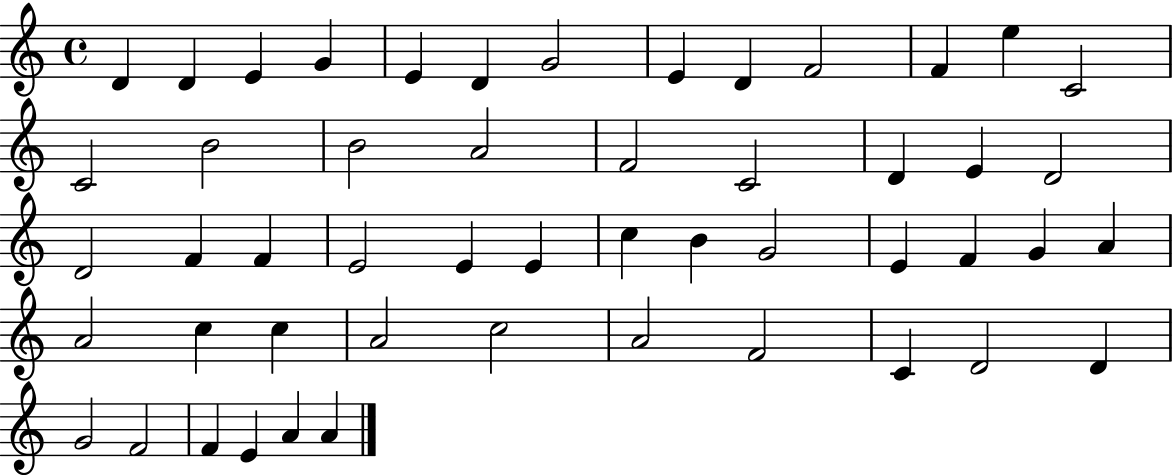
X:1
T:
M:C
L:1/8
K:C
D2 D2 E2 G2 | E2 D2 G4 | E2 D2 F4 | F2 e2 C4 |
C4 B4 | B4 A4 | F4 C4 | D2 E2 D4 |
D4 F2 F2 | E4 E2 E2 | c2 B2 G4 | E2 F2 G2 A2 |
A4 c2 c2 | A4 c4 | A4 F4 | C2 D4 D2 |
G4 F4 | F2 E2 A2 A2 |]